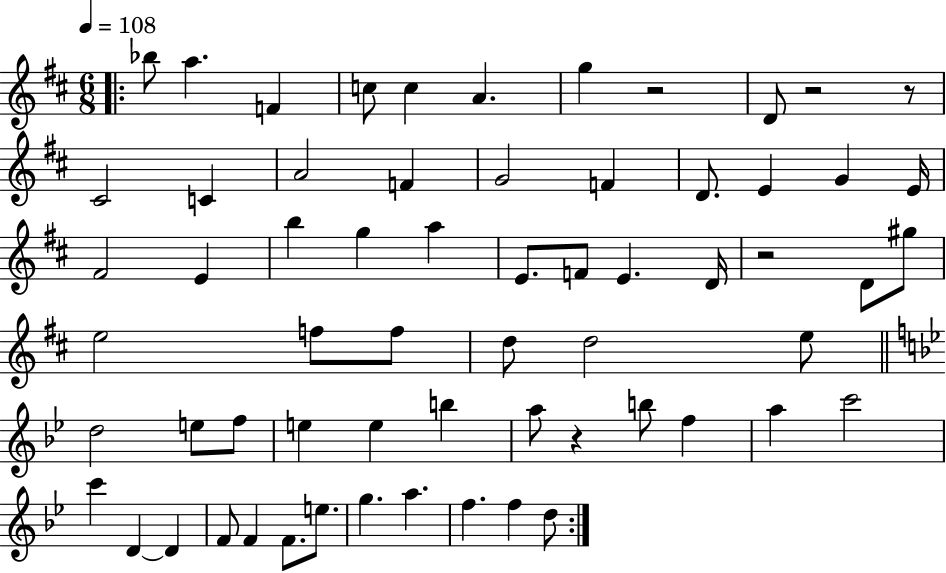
X:1
T:
M:6/8
L:1/8
Q:1/4=108
K:D
|: _b a3 =F2 | =c =c2 A3 | g2 z4 | D z4 z |
C4 =C2 | A4 =F2 | G4 =F2 | D3/2 E2 G2 E/2 |
F4 E2 | b2 g2 a2 | E3/2 =F E3 D/2 | z4 D ^g |
e4 =f =f | d d4 e ||
K:Bb
d4 =e f | =e2 =e2 =b2 | a z2 =b f2 | a2 c'4 |
c'2 D2- D2 | F F2 F3/2 =e3/2 | g3 a3 | f3 f2 d :|